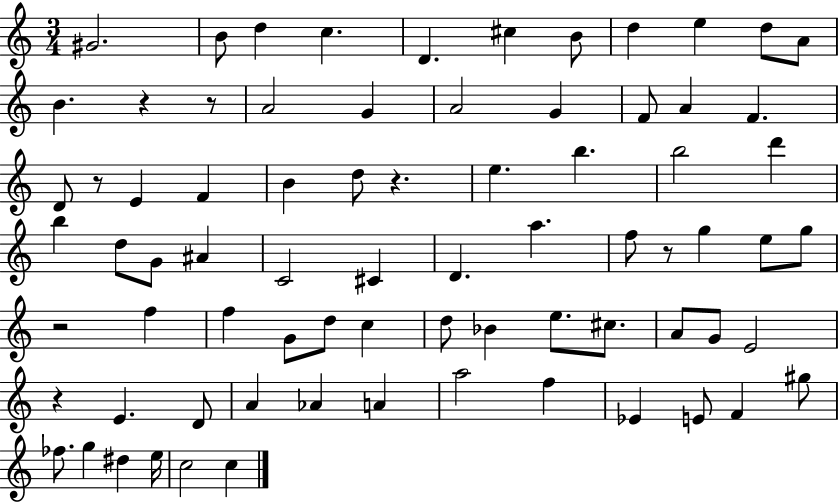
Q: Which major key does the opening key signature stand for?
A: C major